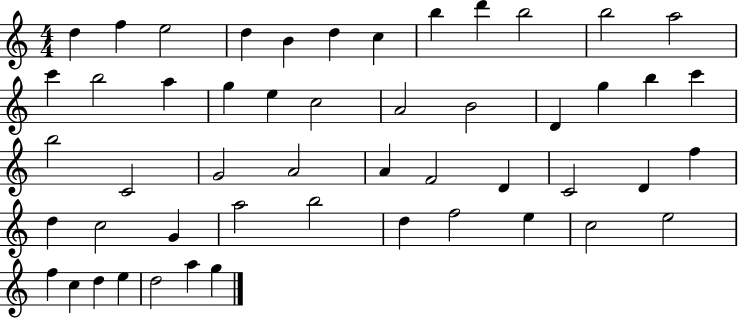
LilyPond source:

{
  \clef treble
  \numericTimeSignature
  \time 4/4
  \key c \major
  d''4 f''4 e''2 | d''4 b'4 d''4 c''4 | b''4 d'''4 b''2 | b''2 a''2 | \break c'''4 b''2 a''4 | g''4 e''4 c''2 | a'2 b'2 | d'4 g''4 b''4 c'''4 | \break b''2 c'2 | g'2 a'2 | a'4 f'2 d'4 | c'2 d'4 f''4 | \break d''4 c''2 g'4 | a''2 b''2 | d''4 f''2 e''4 | c''2 e''2 | \break f''4 c''4 d''4 e''4 | d''2 a''4 g''4 | \bar "|."
}